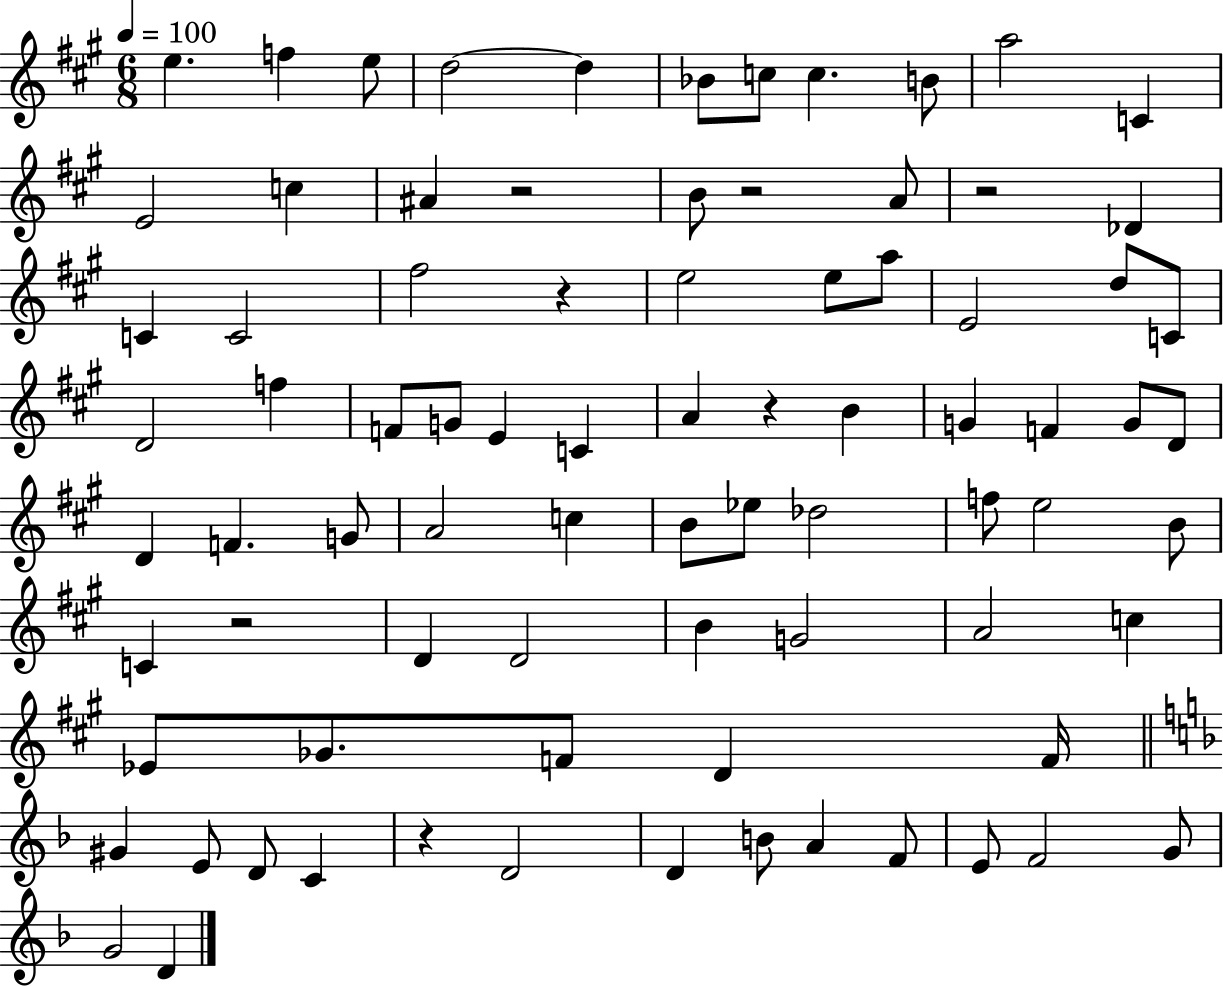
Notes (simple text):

E5/q. F5/q E5/e D5/h D5/q Bb4/e C5/e C5/q. B4/e A5/h C4/q E4/h C5/q A#4/q R/h B4/e R/h A4/e R/h Db4/q C4/q C4/h F#5/h R/q E5/h E5/e A5/e E4/h D5/e C4/e D4/h F5/q F4/e G4/e E4/q C4/q A4/q R/q B4/q G4/q F4/q G4/e D4/e D4/q F4/q. G4/e A4/h C5/q B4/e Eb5/e Db5/h F5/e E5/h B4/e C4/q R/h D4/q D4/h B4/q G4/h A4/h C5/q Eb4/e Gb4/e. F4/e D4/q F4/s G#4/q E4/e D4/e C4/q R/q D4/h D4/q B4/e A4/q F4/e E4/e F4/h G4/e G4/h D4/q